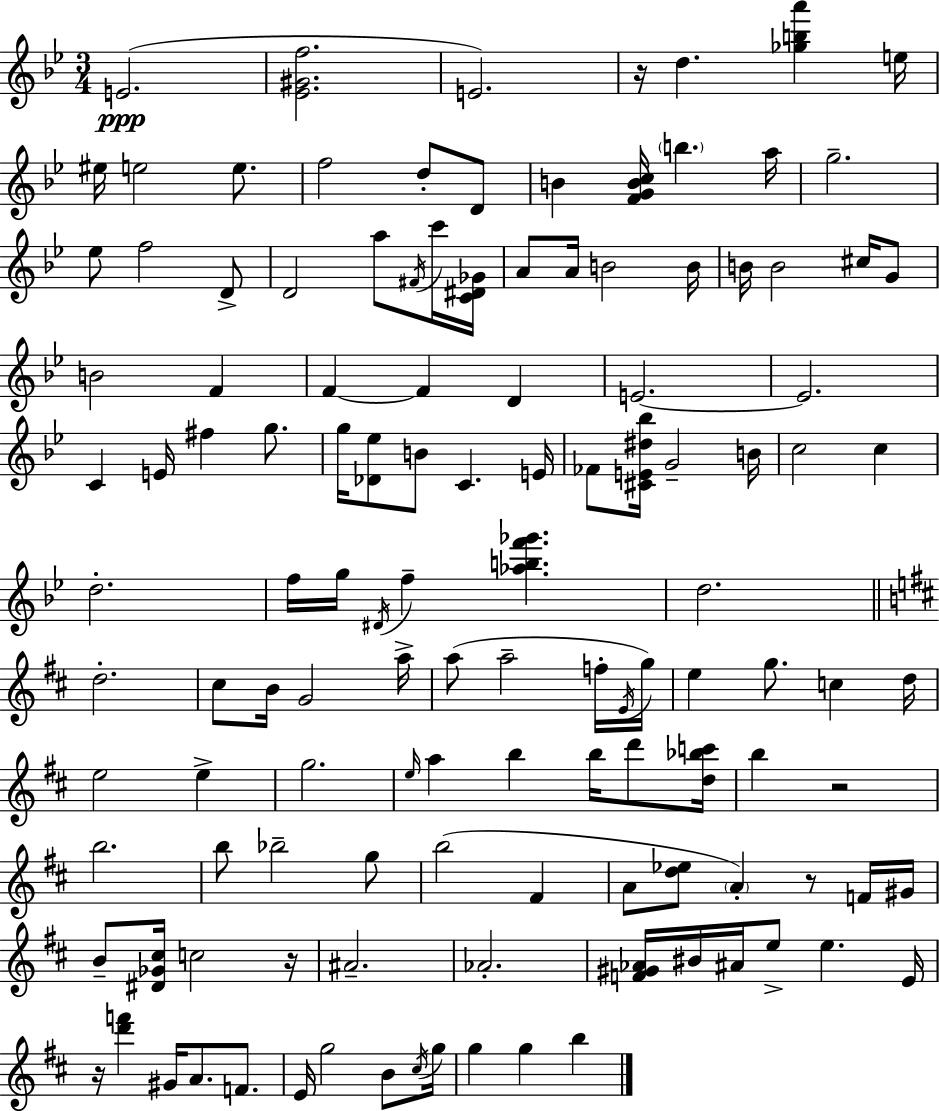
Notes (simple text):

E4/h. [Eb4,G#4,F5]/h. E4/h. R/s D5/q. [Gb5,B5,A6]/q E5/s E#5/s E5/h E5/e. F5/h D5/e D4/e B4/q [F4,G4,B4,C5]/s B5/q. A5/s G5/h. Eb5/e F5/h D4/e D4/h A5/e {F#4/s} C6/s [C4,D#4,Gb4]/s A4/e A4/s B4/h B4/s B4/s B4/h C#5/s G4/e B4/h F4/q F4/q F4/q D4/q E4/h. E4/h. C4/q E4/s F#5/q G5/e. G5/s [Db4,Eb5]/e B4/e C4/q. E4/s Fb4/e [C#4,E4,D#5,Bb5]/s G4/h B4/s C5/h C5/q D5/h. F5/s G5/s {D#4/s} F5/q [Ab5,B5,F6,Gb6]/q. D5/h. D5/h. C#5/e B4/s G4/h A5/s A5/e A5/h F5/s {E4/s} G5/s E5/q G5/e. C5/q D5/s E5/h E5/q G5/h. {E5/s} A5/q B5/q B5/s D6/e [D5,Bb5,C6]/s B5/q R/h B5/h. B5/e Bb5/h G5/e B5/h F#4/q A4/e [D5,Eb5]/e A4/q R/e F4/s G#4/s B4/e [D#4,Gb4,C#5]/s C5/h R/s A#4/h. Ab4/h. [F4,G#4,Ab4]/s B#4/s A#4/s E5/e E5/q. E4/s R/s [D6,F6]/q G#4/s A4/e. F4/e. E4/s G5/h B4/e {C#5/s} G5/s G5/q G5/q B5/q